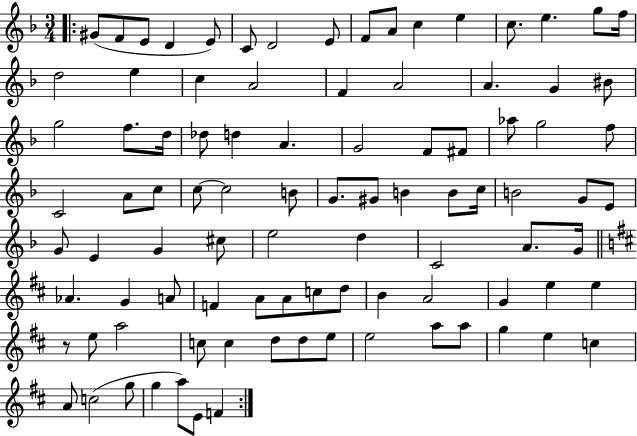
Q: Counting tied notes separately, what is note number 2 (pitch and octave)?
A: F4